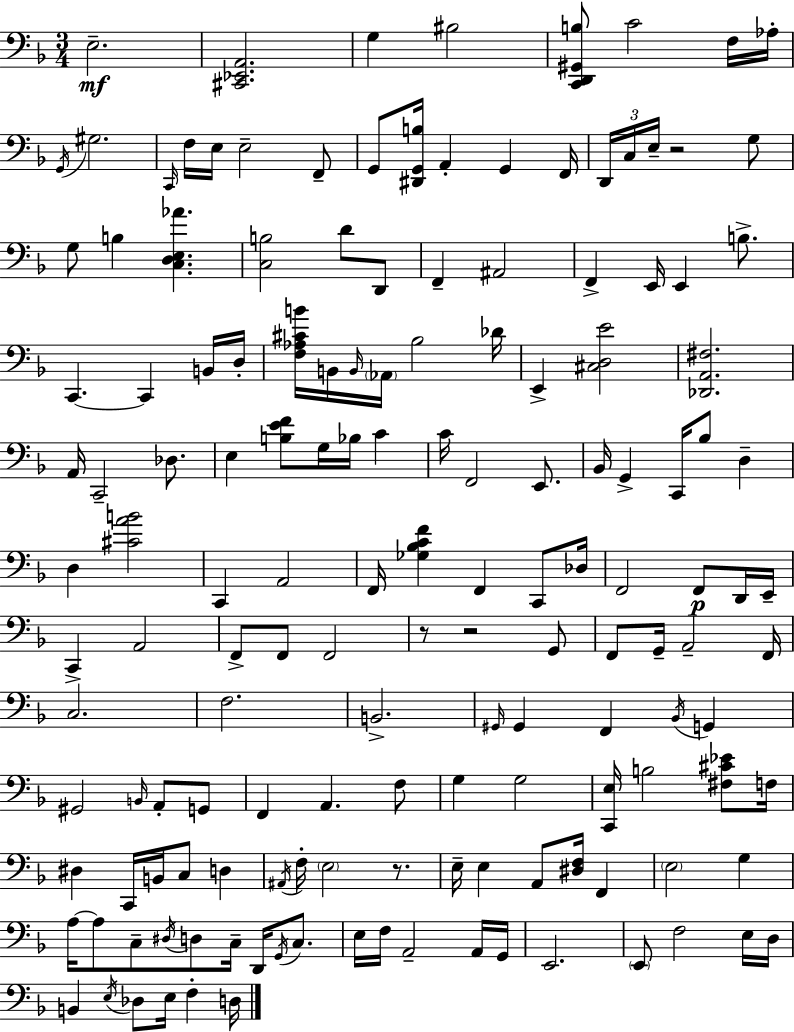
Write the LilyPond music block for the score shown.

{
  \clef bass
  \numericTimeSignature
  \time 3/4
  \key f \major
  e2.--\mf | <cis, ees, a,>2. | g4 bis2 | <c, d, gis, b>8 c'2 f16 aes16-. | \break \acciaccatura { g,16 } gis2. | \grace { c,16 } f16 e16 e2-- f,8-- | g,8 <dis, g, b>16 a,4-. g,4 f,16 | \tuplet 3/2 { d,16 c16 e16-- } r2 g8 | \break g8 b4 <c d e aes'>4. | <c b>2 d'8 d,8 | f,4-- ais,2 | f,4-> e,16 e,4 b8.-> | \break c,4.~ c,4 b,16 d16-. | <f aes cis' b'>16 b,16 \grace { b,16 } \parenthesize aes,16 bes2 des'16 | e,4-> <cis d e'>2 | <des, a, fis>2. | \break a,16 c,2-- des8. | e4 <b e' f'>8 g16 bes16 c'4 | c'16 f,2 e,8. | bes,16 g,4-> c,16 bes8 d4-- | \break d4 <cis' a' b'>2 | c,4 a,2 | f,16 <ges bes c' f'>4 f,4 c,8 des16 | f,2 f,8\p d,16 e,16-- | \break c,4-> a,2 | f,8-> f,8 f,2 | r8 r2 g,8 | f,8 g,16-- a,2-- f,16 | \break c2. | f2. | b,2.-> | \grace { gis,16 } gis,4 f,4 \acciaccatura { bes,16 } g,4 | \break gis,2 \grace { b,16 } a,8-. g,8 | f,4 a,4. f8 | g4 g2 | <c, e>16 b2 <fis cis' ees'>8 f16 | \break dis4 c,16 b,16 c8 d4 | \acciaccatura { ais,16 } f16-. \parenthesize e2 r8. | e16-- e4 a,8 <dis f>16 f,4 | \parenthesize e2 g4 | \break a16~ a8 c8-- \acciaccatura { dis16 } d8 c16-- d,16 \acciaccatura { g,16 } c8. | e16 f16 a,2-- a,16 g,16 | e,2. | \parenthesize e,8 f2 e16 d16 | \break b,4 \acciaccatura { e16 } des8 e16 f4-. d16 | \bar "|."
}